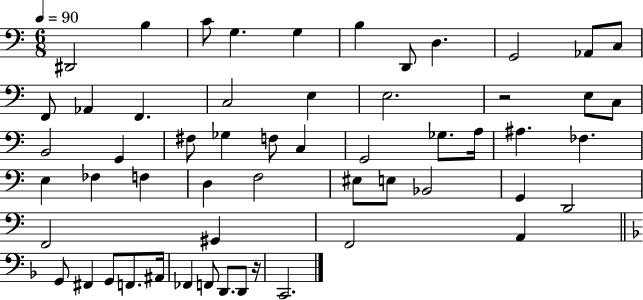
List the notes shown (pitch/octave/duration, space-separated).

D#2/h B3/q C4/e G3/q. G3/q B3/q D2/e D3/q. G2/h Ab2/e C3/e F2/e Ab2/q F2/q. C3/h E3/q E3/h. R/h E3/e C3/e B2/h G2/q F#3/e Gb3/q F3/e C3/q G2/h Gb3/e. A3/s A#3/q. Fb3/q. E3/q Fb3/q F3/q D3/q F3/h E#3/e E3/e Bb2/h G2/q D2/h F2/h G#2/q F2/h A2/q G2/e F#2/q G2/e F2/e. A#2/s Fb2/q F2/e D2/e. D2/e R/s C2/h.